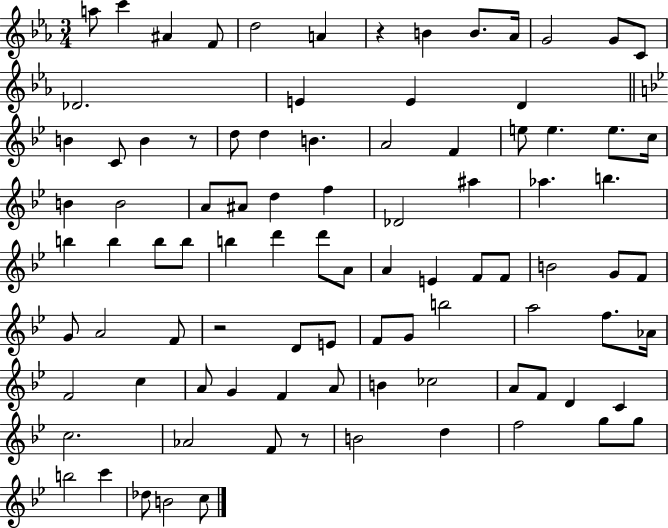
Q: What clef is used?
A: treble